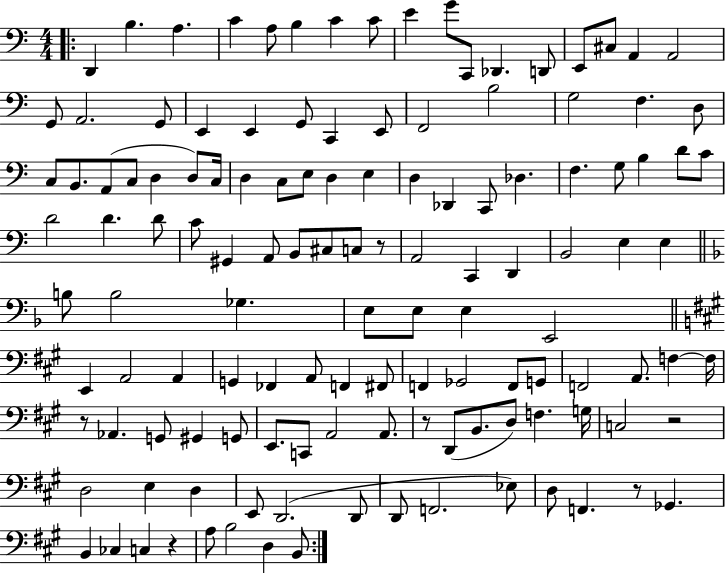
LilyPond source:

{
  \clef bass
  \numericTimeSignature
  \time 4/4
  \key c \major
  \repeat volta 2 { \bar ".|:" d,4 b4. a4. | c'4 a8 b4 c'4 c'8 | e'4 g'8 c,8 des,4. d,8 | e,8 cis8 a,4 a,2 | \break g,8 a,2. g,8 | e,4 e,4 g,8 c,4 e,8 | f,2 b2 | g2 f4. d8 | \break c8 b,8. a,8( c8 d4 d8) c16 | d4 c8 e8 d4 e4 | d4 des,4 c,8 des4. | f4. g8 b4 d'8 c'8 | \break d'2 d'4. d'8 | c'8 gis,4 a,8 b,8 cis8 c8 r8 | a,2 c,4 d,4 | b,2 e4 e4 | \break \bar "||" \break \key f \major b8 b2 ges4. | e8 e8 e4 e,2 | \bar "||" \break \key a \major e,4 a,2 a,4 | g,4 fes,4 a,8 f,4 fis,8 | f,4 ges,2 f,8 g,8 | f,2 a,8. f4~ f16 | \break r8 aes,4. g,8 gis,4 g,8 | e,8. c,8 a,2 a,8. | r8 d,8( b,8. d8) f4. g16 | c2 r2 | \break d2 e4 d4 | e,8 d,2.( d,8 | d,8 f,2. ees8) | d8 f,4. r8 ges,4. | \break b,4 ces4 c4 r4 | a8 b2 d4 b,8 | }
}